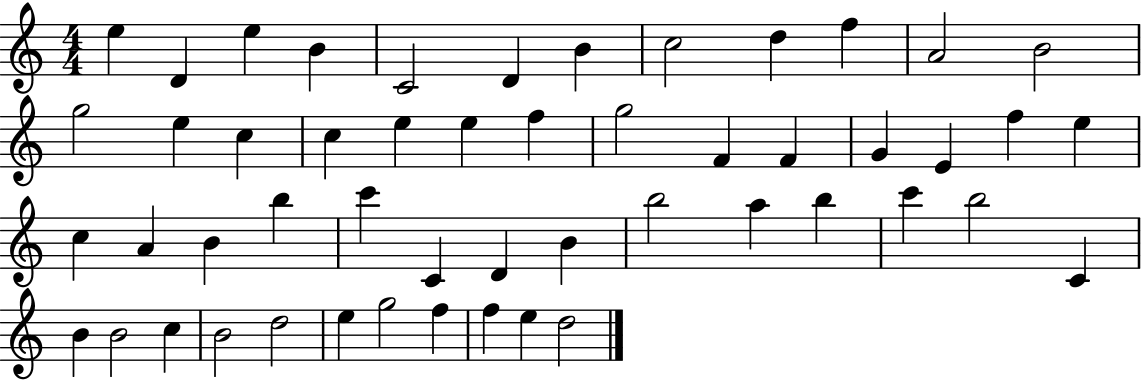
E5/q D4/q E5/q B4/q C4/h D4/q B4/q C5/h D5/q F5/q A4/h B4/h G5/h E5/q C5/q C5/q E5/q E5/q F5/q G5/h F4/q F4/q G4/q E4/q F5/q E5/q C5/q A4/q B4/q B5/q C6/q C4/q D4/q B4/q B5/h A5/q B5/q C6/q B5/h C4/q B4/q B4/h C5/q B4/h D5/h E5/q G5/h F5/q F5/q E5/q D5/h